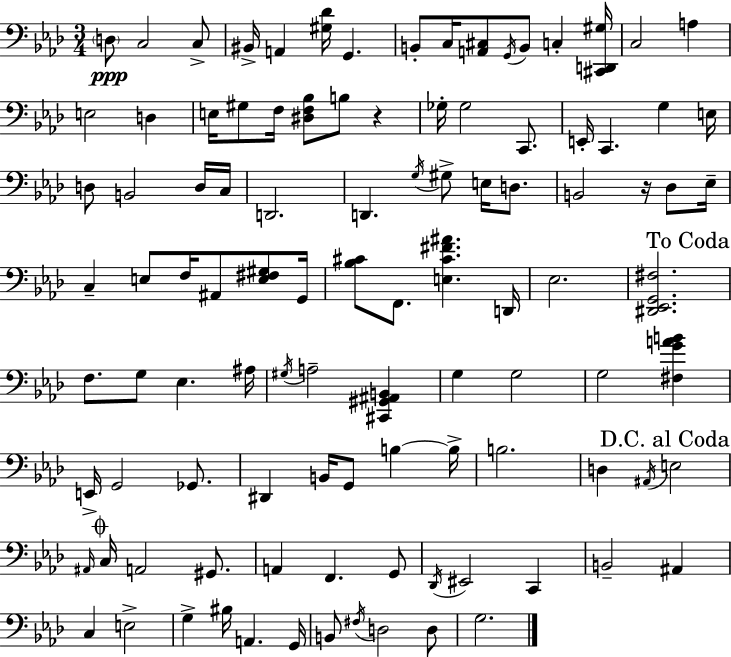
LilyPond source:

{
  \clef bass
  \numericTimeSignature
  \time 3/4
  \key aes \major
  \parenthesize d8\ppp c2 c8-> | bis,16-> a,4 <gis des'>16 g,4. | b,8-. c16 <a, cis>8 \acciaccatura { g,16 } b,8 c4-. <cis, d, gis>16 | c2 a4 | \break e2 d4 | e16 gis8 f16 <dis f bes>8 b8 r4 | ges16-. ges2 c,8. | e,16-. c,4. g4 e16 | \break d8 b,2 d16 c16 | d,2. | d,4. \acciaccatura { g16 } gis8-> e16 d8. | b,2 r16 des8 ees16-- | \break c4-- e8 f16 ais,8 <e fis gis>8 g,16 | <bes cis'>8 f,8. <e cis' fis' ais'>4. d,16 | ees2. | <dis, ees, g, fis>2. | \break \once \override Score.RehearsalMark.break-visibility = #begin-of-line-invisible \once \override Score.RehearsalMark.self-alignment-X = #RIGHT \mark "To Coda" f8. g8 ees4. ais16 | \acciaccatura { gis16 } a2-- <cis, gis, ais, b,>4 | g4 g2 | g2 <fis g' a' b'>4 | \break e,16-> g,2 ges,8. | dis,4 b,16 g,8 b4~ b16-> | b2. | d4 \acciaccatura { ais,16 } e2 | \break \once \override Score.RehearsalMark.break-visibility = #begin-of-line-invisible \once \override Score.RehearsalMark.self-alignment-X = #RIGHT \mark "D.C. al Coda" \grace { ais,16 } <>^\markup { \musicglyph "scripts.coda" } c16 a,2 gis,8. | a,4 f,4. g,8 | \acciaccatura { des,16 } eis,2 c,4 | b,2-- ais,4 | \break c4 e2-> | g4-> bis16 a,4. g,16 | b,8 \acciaccatura { fis16 } d2 d8 | g2. | \break \bar "|."
}